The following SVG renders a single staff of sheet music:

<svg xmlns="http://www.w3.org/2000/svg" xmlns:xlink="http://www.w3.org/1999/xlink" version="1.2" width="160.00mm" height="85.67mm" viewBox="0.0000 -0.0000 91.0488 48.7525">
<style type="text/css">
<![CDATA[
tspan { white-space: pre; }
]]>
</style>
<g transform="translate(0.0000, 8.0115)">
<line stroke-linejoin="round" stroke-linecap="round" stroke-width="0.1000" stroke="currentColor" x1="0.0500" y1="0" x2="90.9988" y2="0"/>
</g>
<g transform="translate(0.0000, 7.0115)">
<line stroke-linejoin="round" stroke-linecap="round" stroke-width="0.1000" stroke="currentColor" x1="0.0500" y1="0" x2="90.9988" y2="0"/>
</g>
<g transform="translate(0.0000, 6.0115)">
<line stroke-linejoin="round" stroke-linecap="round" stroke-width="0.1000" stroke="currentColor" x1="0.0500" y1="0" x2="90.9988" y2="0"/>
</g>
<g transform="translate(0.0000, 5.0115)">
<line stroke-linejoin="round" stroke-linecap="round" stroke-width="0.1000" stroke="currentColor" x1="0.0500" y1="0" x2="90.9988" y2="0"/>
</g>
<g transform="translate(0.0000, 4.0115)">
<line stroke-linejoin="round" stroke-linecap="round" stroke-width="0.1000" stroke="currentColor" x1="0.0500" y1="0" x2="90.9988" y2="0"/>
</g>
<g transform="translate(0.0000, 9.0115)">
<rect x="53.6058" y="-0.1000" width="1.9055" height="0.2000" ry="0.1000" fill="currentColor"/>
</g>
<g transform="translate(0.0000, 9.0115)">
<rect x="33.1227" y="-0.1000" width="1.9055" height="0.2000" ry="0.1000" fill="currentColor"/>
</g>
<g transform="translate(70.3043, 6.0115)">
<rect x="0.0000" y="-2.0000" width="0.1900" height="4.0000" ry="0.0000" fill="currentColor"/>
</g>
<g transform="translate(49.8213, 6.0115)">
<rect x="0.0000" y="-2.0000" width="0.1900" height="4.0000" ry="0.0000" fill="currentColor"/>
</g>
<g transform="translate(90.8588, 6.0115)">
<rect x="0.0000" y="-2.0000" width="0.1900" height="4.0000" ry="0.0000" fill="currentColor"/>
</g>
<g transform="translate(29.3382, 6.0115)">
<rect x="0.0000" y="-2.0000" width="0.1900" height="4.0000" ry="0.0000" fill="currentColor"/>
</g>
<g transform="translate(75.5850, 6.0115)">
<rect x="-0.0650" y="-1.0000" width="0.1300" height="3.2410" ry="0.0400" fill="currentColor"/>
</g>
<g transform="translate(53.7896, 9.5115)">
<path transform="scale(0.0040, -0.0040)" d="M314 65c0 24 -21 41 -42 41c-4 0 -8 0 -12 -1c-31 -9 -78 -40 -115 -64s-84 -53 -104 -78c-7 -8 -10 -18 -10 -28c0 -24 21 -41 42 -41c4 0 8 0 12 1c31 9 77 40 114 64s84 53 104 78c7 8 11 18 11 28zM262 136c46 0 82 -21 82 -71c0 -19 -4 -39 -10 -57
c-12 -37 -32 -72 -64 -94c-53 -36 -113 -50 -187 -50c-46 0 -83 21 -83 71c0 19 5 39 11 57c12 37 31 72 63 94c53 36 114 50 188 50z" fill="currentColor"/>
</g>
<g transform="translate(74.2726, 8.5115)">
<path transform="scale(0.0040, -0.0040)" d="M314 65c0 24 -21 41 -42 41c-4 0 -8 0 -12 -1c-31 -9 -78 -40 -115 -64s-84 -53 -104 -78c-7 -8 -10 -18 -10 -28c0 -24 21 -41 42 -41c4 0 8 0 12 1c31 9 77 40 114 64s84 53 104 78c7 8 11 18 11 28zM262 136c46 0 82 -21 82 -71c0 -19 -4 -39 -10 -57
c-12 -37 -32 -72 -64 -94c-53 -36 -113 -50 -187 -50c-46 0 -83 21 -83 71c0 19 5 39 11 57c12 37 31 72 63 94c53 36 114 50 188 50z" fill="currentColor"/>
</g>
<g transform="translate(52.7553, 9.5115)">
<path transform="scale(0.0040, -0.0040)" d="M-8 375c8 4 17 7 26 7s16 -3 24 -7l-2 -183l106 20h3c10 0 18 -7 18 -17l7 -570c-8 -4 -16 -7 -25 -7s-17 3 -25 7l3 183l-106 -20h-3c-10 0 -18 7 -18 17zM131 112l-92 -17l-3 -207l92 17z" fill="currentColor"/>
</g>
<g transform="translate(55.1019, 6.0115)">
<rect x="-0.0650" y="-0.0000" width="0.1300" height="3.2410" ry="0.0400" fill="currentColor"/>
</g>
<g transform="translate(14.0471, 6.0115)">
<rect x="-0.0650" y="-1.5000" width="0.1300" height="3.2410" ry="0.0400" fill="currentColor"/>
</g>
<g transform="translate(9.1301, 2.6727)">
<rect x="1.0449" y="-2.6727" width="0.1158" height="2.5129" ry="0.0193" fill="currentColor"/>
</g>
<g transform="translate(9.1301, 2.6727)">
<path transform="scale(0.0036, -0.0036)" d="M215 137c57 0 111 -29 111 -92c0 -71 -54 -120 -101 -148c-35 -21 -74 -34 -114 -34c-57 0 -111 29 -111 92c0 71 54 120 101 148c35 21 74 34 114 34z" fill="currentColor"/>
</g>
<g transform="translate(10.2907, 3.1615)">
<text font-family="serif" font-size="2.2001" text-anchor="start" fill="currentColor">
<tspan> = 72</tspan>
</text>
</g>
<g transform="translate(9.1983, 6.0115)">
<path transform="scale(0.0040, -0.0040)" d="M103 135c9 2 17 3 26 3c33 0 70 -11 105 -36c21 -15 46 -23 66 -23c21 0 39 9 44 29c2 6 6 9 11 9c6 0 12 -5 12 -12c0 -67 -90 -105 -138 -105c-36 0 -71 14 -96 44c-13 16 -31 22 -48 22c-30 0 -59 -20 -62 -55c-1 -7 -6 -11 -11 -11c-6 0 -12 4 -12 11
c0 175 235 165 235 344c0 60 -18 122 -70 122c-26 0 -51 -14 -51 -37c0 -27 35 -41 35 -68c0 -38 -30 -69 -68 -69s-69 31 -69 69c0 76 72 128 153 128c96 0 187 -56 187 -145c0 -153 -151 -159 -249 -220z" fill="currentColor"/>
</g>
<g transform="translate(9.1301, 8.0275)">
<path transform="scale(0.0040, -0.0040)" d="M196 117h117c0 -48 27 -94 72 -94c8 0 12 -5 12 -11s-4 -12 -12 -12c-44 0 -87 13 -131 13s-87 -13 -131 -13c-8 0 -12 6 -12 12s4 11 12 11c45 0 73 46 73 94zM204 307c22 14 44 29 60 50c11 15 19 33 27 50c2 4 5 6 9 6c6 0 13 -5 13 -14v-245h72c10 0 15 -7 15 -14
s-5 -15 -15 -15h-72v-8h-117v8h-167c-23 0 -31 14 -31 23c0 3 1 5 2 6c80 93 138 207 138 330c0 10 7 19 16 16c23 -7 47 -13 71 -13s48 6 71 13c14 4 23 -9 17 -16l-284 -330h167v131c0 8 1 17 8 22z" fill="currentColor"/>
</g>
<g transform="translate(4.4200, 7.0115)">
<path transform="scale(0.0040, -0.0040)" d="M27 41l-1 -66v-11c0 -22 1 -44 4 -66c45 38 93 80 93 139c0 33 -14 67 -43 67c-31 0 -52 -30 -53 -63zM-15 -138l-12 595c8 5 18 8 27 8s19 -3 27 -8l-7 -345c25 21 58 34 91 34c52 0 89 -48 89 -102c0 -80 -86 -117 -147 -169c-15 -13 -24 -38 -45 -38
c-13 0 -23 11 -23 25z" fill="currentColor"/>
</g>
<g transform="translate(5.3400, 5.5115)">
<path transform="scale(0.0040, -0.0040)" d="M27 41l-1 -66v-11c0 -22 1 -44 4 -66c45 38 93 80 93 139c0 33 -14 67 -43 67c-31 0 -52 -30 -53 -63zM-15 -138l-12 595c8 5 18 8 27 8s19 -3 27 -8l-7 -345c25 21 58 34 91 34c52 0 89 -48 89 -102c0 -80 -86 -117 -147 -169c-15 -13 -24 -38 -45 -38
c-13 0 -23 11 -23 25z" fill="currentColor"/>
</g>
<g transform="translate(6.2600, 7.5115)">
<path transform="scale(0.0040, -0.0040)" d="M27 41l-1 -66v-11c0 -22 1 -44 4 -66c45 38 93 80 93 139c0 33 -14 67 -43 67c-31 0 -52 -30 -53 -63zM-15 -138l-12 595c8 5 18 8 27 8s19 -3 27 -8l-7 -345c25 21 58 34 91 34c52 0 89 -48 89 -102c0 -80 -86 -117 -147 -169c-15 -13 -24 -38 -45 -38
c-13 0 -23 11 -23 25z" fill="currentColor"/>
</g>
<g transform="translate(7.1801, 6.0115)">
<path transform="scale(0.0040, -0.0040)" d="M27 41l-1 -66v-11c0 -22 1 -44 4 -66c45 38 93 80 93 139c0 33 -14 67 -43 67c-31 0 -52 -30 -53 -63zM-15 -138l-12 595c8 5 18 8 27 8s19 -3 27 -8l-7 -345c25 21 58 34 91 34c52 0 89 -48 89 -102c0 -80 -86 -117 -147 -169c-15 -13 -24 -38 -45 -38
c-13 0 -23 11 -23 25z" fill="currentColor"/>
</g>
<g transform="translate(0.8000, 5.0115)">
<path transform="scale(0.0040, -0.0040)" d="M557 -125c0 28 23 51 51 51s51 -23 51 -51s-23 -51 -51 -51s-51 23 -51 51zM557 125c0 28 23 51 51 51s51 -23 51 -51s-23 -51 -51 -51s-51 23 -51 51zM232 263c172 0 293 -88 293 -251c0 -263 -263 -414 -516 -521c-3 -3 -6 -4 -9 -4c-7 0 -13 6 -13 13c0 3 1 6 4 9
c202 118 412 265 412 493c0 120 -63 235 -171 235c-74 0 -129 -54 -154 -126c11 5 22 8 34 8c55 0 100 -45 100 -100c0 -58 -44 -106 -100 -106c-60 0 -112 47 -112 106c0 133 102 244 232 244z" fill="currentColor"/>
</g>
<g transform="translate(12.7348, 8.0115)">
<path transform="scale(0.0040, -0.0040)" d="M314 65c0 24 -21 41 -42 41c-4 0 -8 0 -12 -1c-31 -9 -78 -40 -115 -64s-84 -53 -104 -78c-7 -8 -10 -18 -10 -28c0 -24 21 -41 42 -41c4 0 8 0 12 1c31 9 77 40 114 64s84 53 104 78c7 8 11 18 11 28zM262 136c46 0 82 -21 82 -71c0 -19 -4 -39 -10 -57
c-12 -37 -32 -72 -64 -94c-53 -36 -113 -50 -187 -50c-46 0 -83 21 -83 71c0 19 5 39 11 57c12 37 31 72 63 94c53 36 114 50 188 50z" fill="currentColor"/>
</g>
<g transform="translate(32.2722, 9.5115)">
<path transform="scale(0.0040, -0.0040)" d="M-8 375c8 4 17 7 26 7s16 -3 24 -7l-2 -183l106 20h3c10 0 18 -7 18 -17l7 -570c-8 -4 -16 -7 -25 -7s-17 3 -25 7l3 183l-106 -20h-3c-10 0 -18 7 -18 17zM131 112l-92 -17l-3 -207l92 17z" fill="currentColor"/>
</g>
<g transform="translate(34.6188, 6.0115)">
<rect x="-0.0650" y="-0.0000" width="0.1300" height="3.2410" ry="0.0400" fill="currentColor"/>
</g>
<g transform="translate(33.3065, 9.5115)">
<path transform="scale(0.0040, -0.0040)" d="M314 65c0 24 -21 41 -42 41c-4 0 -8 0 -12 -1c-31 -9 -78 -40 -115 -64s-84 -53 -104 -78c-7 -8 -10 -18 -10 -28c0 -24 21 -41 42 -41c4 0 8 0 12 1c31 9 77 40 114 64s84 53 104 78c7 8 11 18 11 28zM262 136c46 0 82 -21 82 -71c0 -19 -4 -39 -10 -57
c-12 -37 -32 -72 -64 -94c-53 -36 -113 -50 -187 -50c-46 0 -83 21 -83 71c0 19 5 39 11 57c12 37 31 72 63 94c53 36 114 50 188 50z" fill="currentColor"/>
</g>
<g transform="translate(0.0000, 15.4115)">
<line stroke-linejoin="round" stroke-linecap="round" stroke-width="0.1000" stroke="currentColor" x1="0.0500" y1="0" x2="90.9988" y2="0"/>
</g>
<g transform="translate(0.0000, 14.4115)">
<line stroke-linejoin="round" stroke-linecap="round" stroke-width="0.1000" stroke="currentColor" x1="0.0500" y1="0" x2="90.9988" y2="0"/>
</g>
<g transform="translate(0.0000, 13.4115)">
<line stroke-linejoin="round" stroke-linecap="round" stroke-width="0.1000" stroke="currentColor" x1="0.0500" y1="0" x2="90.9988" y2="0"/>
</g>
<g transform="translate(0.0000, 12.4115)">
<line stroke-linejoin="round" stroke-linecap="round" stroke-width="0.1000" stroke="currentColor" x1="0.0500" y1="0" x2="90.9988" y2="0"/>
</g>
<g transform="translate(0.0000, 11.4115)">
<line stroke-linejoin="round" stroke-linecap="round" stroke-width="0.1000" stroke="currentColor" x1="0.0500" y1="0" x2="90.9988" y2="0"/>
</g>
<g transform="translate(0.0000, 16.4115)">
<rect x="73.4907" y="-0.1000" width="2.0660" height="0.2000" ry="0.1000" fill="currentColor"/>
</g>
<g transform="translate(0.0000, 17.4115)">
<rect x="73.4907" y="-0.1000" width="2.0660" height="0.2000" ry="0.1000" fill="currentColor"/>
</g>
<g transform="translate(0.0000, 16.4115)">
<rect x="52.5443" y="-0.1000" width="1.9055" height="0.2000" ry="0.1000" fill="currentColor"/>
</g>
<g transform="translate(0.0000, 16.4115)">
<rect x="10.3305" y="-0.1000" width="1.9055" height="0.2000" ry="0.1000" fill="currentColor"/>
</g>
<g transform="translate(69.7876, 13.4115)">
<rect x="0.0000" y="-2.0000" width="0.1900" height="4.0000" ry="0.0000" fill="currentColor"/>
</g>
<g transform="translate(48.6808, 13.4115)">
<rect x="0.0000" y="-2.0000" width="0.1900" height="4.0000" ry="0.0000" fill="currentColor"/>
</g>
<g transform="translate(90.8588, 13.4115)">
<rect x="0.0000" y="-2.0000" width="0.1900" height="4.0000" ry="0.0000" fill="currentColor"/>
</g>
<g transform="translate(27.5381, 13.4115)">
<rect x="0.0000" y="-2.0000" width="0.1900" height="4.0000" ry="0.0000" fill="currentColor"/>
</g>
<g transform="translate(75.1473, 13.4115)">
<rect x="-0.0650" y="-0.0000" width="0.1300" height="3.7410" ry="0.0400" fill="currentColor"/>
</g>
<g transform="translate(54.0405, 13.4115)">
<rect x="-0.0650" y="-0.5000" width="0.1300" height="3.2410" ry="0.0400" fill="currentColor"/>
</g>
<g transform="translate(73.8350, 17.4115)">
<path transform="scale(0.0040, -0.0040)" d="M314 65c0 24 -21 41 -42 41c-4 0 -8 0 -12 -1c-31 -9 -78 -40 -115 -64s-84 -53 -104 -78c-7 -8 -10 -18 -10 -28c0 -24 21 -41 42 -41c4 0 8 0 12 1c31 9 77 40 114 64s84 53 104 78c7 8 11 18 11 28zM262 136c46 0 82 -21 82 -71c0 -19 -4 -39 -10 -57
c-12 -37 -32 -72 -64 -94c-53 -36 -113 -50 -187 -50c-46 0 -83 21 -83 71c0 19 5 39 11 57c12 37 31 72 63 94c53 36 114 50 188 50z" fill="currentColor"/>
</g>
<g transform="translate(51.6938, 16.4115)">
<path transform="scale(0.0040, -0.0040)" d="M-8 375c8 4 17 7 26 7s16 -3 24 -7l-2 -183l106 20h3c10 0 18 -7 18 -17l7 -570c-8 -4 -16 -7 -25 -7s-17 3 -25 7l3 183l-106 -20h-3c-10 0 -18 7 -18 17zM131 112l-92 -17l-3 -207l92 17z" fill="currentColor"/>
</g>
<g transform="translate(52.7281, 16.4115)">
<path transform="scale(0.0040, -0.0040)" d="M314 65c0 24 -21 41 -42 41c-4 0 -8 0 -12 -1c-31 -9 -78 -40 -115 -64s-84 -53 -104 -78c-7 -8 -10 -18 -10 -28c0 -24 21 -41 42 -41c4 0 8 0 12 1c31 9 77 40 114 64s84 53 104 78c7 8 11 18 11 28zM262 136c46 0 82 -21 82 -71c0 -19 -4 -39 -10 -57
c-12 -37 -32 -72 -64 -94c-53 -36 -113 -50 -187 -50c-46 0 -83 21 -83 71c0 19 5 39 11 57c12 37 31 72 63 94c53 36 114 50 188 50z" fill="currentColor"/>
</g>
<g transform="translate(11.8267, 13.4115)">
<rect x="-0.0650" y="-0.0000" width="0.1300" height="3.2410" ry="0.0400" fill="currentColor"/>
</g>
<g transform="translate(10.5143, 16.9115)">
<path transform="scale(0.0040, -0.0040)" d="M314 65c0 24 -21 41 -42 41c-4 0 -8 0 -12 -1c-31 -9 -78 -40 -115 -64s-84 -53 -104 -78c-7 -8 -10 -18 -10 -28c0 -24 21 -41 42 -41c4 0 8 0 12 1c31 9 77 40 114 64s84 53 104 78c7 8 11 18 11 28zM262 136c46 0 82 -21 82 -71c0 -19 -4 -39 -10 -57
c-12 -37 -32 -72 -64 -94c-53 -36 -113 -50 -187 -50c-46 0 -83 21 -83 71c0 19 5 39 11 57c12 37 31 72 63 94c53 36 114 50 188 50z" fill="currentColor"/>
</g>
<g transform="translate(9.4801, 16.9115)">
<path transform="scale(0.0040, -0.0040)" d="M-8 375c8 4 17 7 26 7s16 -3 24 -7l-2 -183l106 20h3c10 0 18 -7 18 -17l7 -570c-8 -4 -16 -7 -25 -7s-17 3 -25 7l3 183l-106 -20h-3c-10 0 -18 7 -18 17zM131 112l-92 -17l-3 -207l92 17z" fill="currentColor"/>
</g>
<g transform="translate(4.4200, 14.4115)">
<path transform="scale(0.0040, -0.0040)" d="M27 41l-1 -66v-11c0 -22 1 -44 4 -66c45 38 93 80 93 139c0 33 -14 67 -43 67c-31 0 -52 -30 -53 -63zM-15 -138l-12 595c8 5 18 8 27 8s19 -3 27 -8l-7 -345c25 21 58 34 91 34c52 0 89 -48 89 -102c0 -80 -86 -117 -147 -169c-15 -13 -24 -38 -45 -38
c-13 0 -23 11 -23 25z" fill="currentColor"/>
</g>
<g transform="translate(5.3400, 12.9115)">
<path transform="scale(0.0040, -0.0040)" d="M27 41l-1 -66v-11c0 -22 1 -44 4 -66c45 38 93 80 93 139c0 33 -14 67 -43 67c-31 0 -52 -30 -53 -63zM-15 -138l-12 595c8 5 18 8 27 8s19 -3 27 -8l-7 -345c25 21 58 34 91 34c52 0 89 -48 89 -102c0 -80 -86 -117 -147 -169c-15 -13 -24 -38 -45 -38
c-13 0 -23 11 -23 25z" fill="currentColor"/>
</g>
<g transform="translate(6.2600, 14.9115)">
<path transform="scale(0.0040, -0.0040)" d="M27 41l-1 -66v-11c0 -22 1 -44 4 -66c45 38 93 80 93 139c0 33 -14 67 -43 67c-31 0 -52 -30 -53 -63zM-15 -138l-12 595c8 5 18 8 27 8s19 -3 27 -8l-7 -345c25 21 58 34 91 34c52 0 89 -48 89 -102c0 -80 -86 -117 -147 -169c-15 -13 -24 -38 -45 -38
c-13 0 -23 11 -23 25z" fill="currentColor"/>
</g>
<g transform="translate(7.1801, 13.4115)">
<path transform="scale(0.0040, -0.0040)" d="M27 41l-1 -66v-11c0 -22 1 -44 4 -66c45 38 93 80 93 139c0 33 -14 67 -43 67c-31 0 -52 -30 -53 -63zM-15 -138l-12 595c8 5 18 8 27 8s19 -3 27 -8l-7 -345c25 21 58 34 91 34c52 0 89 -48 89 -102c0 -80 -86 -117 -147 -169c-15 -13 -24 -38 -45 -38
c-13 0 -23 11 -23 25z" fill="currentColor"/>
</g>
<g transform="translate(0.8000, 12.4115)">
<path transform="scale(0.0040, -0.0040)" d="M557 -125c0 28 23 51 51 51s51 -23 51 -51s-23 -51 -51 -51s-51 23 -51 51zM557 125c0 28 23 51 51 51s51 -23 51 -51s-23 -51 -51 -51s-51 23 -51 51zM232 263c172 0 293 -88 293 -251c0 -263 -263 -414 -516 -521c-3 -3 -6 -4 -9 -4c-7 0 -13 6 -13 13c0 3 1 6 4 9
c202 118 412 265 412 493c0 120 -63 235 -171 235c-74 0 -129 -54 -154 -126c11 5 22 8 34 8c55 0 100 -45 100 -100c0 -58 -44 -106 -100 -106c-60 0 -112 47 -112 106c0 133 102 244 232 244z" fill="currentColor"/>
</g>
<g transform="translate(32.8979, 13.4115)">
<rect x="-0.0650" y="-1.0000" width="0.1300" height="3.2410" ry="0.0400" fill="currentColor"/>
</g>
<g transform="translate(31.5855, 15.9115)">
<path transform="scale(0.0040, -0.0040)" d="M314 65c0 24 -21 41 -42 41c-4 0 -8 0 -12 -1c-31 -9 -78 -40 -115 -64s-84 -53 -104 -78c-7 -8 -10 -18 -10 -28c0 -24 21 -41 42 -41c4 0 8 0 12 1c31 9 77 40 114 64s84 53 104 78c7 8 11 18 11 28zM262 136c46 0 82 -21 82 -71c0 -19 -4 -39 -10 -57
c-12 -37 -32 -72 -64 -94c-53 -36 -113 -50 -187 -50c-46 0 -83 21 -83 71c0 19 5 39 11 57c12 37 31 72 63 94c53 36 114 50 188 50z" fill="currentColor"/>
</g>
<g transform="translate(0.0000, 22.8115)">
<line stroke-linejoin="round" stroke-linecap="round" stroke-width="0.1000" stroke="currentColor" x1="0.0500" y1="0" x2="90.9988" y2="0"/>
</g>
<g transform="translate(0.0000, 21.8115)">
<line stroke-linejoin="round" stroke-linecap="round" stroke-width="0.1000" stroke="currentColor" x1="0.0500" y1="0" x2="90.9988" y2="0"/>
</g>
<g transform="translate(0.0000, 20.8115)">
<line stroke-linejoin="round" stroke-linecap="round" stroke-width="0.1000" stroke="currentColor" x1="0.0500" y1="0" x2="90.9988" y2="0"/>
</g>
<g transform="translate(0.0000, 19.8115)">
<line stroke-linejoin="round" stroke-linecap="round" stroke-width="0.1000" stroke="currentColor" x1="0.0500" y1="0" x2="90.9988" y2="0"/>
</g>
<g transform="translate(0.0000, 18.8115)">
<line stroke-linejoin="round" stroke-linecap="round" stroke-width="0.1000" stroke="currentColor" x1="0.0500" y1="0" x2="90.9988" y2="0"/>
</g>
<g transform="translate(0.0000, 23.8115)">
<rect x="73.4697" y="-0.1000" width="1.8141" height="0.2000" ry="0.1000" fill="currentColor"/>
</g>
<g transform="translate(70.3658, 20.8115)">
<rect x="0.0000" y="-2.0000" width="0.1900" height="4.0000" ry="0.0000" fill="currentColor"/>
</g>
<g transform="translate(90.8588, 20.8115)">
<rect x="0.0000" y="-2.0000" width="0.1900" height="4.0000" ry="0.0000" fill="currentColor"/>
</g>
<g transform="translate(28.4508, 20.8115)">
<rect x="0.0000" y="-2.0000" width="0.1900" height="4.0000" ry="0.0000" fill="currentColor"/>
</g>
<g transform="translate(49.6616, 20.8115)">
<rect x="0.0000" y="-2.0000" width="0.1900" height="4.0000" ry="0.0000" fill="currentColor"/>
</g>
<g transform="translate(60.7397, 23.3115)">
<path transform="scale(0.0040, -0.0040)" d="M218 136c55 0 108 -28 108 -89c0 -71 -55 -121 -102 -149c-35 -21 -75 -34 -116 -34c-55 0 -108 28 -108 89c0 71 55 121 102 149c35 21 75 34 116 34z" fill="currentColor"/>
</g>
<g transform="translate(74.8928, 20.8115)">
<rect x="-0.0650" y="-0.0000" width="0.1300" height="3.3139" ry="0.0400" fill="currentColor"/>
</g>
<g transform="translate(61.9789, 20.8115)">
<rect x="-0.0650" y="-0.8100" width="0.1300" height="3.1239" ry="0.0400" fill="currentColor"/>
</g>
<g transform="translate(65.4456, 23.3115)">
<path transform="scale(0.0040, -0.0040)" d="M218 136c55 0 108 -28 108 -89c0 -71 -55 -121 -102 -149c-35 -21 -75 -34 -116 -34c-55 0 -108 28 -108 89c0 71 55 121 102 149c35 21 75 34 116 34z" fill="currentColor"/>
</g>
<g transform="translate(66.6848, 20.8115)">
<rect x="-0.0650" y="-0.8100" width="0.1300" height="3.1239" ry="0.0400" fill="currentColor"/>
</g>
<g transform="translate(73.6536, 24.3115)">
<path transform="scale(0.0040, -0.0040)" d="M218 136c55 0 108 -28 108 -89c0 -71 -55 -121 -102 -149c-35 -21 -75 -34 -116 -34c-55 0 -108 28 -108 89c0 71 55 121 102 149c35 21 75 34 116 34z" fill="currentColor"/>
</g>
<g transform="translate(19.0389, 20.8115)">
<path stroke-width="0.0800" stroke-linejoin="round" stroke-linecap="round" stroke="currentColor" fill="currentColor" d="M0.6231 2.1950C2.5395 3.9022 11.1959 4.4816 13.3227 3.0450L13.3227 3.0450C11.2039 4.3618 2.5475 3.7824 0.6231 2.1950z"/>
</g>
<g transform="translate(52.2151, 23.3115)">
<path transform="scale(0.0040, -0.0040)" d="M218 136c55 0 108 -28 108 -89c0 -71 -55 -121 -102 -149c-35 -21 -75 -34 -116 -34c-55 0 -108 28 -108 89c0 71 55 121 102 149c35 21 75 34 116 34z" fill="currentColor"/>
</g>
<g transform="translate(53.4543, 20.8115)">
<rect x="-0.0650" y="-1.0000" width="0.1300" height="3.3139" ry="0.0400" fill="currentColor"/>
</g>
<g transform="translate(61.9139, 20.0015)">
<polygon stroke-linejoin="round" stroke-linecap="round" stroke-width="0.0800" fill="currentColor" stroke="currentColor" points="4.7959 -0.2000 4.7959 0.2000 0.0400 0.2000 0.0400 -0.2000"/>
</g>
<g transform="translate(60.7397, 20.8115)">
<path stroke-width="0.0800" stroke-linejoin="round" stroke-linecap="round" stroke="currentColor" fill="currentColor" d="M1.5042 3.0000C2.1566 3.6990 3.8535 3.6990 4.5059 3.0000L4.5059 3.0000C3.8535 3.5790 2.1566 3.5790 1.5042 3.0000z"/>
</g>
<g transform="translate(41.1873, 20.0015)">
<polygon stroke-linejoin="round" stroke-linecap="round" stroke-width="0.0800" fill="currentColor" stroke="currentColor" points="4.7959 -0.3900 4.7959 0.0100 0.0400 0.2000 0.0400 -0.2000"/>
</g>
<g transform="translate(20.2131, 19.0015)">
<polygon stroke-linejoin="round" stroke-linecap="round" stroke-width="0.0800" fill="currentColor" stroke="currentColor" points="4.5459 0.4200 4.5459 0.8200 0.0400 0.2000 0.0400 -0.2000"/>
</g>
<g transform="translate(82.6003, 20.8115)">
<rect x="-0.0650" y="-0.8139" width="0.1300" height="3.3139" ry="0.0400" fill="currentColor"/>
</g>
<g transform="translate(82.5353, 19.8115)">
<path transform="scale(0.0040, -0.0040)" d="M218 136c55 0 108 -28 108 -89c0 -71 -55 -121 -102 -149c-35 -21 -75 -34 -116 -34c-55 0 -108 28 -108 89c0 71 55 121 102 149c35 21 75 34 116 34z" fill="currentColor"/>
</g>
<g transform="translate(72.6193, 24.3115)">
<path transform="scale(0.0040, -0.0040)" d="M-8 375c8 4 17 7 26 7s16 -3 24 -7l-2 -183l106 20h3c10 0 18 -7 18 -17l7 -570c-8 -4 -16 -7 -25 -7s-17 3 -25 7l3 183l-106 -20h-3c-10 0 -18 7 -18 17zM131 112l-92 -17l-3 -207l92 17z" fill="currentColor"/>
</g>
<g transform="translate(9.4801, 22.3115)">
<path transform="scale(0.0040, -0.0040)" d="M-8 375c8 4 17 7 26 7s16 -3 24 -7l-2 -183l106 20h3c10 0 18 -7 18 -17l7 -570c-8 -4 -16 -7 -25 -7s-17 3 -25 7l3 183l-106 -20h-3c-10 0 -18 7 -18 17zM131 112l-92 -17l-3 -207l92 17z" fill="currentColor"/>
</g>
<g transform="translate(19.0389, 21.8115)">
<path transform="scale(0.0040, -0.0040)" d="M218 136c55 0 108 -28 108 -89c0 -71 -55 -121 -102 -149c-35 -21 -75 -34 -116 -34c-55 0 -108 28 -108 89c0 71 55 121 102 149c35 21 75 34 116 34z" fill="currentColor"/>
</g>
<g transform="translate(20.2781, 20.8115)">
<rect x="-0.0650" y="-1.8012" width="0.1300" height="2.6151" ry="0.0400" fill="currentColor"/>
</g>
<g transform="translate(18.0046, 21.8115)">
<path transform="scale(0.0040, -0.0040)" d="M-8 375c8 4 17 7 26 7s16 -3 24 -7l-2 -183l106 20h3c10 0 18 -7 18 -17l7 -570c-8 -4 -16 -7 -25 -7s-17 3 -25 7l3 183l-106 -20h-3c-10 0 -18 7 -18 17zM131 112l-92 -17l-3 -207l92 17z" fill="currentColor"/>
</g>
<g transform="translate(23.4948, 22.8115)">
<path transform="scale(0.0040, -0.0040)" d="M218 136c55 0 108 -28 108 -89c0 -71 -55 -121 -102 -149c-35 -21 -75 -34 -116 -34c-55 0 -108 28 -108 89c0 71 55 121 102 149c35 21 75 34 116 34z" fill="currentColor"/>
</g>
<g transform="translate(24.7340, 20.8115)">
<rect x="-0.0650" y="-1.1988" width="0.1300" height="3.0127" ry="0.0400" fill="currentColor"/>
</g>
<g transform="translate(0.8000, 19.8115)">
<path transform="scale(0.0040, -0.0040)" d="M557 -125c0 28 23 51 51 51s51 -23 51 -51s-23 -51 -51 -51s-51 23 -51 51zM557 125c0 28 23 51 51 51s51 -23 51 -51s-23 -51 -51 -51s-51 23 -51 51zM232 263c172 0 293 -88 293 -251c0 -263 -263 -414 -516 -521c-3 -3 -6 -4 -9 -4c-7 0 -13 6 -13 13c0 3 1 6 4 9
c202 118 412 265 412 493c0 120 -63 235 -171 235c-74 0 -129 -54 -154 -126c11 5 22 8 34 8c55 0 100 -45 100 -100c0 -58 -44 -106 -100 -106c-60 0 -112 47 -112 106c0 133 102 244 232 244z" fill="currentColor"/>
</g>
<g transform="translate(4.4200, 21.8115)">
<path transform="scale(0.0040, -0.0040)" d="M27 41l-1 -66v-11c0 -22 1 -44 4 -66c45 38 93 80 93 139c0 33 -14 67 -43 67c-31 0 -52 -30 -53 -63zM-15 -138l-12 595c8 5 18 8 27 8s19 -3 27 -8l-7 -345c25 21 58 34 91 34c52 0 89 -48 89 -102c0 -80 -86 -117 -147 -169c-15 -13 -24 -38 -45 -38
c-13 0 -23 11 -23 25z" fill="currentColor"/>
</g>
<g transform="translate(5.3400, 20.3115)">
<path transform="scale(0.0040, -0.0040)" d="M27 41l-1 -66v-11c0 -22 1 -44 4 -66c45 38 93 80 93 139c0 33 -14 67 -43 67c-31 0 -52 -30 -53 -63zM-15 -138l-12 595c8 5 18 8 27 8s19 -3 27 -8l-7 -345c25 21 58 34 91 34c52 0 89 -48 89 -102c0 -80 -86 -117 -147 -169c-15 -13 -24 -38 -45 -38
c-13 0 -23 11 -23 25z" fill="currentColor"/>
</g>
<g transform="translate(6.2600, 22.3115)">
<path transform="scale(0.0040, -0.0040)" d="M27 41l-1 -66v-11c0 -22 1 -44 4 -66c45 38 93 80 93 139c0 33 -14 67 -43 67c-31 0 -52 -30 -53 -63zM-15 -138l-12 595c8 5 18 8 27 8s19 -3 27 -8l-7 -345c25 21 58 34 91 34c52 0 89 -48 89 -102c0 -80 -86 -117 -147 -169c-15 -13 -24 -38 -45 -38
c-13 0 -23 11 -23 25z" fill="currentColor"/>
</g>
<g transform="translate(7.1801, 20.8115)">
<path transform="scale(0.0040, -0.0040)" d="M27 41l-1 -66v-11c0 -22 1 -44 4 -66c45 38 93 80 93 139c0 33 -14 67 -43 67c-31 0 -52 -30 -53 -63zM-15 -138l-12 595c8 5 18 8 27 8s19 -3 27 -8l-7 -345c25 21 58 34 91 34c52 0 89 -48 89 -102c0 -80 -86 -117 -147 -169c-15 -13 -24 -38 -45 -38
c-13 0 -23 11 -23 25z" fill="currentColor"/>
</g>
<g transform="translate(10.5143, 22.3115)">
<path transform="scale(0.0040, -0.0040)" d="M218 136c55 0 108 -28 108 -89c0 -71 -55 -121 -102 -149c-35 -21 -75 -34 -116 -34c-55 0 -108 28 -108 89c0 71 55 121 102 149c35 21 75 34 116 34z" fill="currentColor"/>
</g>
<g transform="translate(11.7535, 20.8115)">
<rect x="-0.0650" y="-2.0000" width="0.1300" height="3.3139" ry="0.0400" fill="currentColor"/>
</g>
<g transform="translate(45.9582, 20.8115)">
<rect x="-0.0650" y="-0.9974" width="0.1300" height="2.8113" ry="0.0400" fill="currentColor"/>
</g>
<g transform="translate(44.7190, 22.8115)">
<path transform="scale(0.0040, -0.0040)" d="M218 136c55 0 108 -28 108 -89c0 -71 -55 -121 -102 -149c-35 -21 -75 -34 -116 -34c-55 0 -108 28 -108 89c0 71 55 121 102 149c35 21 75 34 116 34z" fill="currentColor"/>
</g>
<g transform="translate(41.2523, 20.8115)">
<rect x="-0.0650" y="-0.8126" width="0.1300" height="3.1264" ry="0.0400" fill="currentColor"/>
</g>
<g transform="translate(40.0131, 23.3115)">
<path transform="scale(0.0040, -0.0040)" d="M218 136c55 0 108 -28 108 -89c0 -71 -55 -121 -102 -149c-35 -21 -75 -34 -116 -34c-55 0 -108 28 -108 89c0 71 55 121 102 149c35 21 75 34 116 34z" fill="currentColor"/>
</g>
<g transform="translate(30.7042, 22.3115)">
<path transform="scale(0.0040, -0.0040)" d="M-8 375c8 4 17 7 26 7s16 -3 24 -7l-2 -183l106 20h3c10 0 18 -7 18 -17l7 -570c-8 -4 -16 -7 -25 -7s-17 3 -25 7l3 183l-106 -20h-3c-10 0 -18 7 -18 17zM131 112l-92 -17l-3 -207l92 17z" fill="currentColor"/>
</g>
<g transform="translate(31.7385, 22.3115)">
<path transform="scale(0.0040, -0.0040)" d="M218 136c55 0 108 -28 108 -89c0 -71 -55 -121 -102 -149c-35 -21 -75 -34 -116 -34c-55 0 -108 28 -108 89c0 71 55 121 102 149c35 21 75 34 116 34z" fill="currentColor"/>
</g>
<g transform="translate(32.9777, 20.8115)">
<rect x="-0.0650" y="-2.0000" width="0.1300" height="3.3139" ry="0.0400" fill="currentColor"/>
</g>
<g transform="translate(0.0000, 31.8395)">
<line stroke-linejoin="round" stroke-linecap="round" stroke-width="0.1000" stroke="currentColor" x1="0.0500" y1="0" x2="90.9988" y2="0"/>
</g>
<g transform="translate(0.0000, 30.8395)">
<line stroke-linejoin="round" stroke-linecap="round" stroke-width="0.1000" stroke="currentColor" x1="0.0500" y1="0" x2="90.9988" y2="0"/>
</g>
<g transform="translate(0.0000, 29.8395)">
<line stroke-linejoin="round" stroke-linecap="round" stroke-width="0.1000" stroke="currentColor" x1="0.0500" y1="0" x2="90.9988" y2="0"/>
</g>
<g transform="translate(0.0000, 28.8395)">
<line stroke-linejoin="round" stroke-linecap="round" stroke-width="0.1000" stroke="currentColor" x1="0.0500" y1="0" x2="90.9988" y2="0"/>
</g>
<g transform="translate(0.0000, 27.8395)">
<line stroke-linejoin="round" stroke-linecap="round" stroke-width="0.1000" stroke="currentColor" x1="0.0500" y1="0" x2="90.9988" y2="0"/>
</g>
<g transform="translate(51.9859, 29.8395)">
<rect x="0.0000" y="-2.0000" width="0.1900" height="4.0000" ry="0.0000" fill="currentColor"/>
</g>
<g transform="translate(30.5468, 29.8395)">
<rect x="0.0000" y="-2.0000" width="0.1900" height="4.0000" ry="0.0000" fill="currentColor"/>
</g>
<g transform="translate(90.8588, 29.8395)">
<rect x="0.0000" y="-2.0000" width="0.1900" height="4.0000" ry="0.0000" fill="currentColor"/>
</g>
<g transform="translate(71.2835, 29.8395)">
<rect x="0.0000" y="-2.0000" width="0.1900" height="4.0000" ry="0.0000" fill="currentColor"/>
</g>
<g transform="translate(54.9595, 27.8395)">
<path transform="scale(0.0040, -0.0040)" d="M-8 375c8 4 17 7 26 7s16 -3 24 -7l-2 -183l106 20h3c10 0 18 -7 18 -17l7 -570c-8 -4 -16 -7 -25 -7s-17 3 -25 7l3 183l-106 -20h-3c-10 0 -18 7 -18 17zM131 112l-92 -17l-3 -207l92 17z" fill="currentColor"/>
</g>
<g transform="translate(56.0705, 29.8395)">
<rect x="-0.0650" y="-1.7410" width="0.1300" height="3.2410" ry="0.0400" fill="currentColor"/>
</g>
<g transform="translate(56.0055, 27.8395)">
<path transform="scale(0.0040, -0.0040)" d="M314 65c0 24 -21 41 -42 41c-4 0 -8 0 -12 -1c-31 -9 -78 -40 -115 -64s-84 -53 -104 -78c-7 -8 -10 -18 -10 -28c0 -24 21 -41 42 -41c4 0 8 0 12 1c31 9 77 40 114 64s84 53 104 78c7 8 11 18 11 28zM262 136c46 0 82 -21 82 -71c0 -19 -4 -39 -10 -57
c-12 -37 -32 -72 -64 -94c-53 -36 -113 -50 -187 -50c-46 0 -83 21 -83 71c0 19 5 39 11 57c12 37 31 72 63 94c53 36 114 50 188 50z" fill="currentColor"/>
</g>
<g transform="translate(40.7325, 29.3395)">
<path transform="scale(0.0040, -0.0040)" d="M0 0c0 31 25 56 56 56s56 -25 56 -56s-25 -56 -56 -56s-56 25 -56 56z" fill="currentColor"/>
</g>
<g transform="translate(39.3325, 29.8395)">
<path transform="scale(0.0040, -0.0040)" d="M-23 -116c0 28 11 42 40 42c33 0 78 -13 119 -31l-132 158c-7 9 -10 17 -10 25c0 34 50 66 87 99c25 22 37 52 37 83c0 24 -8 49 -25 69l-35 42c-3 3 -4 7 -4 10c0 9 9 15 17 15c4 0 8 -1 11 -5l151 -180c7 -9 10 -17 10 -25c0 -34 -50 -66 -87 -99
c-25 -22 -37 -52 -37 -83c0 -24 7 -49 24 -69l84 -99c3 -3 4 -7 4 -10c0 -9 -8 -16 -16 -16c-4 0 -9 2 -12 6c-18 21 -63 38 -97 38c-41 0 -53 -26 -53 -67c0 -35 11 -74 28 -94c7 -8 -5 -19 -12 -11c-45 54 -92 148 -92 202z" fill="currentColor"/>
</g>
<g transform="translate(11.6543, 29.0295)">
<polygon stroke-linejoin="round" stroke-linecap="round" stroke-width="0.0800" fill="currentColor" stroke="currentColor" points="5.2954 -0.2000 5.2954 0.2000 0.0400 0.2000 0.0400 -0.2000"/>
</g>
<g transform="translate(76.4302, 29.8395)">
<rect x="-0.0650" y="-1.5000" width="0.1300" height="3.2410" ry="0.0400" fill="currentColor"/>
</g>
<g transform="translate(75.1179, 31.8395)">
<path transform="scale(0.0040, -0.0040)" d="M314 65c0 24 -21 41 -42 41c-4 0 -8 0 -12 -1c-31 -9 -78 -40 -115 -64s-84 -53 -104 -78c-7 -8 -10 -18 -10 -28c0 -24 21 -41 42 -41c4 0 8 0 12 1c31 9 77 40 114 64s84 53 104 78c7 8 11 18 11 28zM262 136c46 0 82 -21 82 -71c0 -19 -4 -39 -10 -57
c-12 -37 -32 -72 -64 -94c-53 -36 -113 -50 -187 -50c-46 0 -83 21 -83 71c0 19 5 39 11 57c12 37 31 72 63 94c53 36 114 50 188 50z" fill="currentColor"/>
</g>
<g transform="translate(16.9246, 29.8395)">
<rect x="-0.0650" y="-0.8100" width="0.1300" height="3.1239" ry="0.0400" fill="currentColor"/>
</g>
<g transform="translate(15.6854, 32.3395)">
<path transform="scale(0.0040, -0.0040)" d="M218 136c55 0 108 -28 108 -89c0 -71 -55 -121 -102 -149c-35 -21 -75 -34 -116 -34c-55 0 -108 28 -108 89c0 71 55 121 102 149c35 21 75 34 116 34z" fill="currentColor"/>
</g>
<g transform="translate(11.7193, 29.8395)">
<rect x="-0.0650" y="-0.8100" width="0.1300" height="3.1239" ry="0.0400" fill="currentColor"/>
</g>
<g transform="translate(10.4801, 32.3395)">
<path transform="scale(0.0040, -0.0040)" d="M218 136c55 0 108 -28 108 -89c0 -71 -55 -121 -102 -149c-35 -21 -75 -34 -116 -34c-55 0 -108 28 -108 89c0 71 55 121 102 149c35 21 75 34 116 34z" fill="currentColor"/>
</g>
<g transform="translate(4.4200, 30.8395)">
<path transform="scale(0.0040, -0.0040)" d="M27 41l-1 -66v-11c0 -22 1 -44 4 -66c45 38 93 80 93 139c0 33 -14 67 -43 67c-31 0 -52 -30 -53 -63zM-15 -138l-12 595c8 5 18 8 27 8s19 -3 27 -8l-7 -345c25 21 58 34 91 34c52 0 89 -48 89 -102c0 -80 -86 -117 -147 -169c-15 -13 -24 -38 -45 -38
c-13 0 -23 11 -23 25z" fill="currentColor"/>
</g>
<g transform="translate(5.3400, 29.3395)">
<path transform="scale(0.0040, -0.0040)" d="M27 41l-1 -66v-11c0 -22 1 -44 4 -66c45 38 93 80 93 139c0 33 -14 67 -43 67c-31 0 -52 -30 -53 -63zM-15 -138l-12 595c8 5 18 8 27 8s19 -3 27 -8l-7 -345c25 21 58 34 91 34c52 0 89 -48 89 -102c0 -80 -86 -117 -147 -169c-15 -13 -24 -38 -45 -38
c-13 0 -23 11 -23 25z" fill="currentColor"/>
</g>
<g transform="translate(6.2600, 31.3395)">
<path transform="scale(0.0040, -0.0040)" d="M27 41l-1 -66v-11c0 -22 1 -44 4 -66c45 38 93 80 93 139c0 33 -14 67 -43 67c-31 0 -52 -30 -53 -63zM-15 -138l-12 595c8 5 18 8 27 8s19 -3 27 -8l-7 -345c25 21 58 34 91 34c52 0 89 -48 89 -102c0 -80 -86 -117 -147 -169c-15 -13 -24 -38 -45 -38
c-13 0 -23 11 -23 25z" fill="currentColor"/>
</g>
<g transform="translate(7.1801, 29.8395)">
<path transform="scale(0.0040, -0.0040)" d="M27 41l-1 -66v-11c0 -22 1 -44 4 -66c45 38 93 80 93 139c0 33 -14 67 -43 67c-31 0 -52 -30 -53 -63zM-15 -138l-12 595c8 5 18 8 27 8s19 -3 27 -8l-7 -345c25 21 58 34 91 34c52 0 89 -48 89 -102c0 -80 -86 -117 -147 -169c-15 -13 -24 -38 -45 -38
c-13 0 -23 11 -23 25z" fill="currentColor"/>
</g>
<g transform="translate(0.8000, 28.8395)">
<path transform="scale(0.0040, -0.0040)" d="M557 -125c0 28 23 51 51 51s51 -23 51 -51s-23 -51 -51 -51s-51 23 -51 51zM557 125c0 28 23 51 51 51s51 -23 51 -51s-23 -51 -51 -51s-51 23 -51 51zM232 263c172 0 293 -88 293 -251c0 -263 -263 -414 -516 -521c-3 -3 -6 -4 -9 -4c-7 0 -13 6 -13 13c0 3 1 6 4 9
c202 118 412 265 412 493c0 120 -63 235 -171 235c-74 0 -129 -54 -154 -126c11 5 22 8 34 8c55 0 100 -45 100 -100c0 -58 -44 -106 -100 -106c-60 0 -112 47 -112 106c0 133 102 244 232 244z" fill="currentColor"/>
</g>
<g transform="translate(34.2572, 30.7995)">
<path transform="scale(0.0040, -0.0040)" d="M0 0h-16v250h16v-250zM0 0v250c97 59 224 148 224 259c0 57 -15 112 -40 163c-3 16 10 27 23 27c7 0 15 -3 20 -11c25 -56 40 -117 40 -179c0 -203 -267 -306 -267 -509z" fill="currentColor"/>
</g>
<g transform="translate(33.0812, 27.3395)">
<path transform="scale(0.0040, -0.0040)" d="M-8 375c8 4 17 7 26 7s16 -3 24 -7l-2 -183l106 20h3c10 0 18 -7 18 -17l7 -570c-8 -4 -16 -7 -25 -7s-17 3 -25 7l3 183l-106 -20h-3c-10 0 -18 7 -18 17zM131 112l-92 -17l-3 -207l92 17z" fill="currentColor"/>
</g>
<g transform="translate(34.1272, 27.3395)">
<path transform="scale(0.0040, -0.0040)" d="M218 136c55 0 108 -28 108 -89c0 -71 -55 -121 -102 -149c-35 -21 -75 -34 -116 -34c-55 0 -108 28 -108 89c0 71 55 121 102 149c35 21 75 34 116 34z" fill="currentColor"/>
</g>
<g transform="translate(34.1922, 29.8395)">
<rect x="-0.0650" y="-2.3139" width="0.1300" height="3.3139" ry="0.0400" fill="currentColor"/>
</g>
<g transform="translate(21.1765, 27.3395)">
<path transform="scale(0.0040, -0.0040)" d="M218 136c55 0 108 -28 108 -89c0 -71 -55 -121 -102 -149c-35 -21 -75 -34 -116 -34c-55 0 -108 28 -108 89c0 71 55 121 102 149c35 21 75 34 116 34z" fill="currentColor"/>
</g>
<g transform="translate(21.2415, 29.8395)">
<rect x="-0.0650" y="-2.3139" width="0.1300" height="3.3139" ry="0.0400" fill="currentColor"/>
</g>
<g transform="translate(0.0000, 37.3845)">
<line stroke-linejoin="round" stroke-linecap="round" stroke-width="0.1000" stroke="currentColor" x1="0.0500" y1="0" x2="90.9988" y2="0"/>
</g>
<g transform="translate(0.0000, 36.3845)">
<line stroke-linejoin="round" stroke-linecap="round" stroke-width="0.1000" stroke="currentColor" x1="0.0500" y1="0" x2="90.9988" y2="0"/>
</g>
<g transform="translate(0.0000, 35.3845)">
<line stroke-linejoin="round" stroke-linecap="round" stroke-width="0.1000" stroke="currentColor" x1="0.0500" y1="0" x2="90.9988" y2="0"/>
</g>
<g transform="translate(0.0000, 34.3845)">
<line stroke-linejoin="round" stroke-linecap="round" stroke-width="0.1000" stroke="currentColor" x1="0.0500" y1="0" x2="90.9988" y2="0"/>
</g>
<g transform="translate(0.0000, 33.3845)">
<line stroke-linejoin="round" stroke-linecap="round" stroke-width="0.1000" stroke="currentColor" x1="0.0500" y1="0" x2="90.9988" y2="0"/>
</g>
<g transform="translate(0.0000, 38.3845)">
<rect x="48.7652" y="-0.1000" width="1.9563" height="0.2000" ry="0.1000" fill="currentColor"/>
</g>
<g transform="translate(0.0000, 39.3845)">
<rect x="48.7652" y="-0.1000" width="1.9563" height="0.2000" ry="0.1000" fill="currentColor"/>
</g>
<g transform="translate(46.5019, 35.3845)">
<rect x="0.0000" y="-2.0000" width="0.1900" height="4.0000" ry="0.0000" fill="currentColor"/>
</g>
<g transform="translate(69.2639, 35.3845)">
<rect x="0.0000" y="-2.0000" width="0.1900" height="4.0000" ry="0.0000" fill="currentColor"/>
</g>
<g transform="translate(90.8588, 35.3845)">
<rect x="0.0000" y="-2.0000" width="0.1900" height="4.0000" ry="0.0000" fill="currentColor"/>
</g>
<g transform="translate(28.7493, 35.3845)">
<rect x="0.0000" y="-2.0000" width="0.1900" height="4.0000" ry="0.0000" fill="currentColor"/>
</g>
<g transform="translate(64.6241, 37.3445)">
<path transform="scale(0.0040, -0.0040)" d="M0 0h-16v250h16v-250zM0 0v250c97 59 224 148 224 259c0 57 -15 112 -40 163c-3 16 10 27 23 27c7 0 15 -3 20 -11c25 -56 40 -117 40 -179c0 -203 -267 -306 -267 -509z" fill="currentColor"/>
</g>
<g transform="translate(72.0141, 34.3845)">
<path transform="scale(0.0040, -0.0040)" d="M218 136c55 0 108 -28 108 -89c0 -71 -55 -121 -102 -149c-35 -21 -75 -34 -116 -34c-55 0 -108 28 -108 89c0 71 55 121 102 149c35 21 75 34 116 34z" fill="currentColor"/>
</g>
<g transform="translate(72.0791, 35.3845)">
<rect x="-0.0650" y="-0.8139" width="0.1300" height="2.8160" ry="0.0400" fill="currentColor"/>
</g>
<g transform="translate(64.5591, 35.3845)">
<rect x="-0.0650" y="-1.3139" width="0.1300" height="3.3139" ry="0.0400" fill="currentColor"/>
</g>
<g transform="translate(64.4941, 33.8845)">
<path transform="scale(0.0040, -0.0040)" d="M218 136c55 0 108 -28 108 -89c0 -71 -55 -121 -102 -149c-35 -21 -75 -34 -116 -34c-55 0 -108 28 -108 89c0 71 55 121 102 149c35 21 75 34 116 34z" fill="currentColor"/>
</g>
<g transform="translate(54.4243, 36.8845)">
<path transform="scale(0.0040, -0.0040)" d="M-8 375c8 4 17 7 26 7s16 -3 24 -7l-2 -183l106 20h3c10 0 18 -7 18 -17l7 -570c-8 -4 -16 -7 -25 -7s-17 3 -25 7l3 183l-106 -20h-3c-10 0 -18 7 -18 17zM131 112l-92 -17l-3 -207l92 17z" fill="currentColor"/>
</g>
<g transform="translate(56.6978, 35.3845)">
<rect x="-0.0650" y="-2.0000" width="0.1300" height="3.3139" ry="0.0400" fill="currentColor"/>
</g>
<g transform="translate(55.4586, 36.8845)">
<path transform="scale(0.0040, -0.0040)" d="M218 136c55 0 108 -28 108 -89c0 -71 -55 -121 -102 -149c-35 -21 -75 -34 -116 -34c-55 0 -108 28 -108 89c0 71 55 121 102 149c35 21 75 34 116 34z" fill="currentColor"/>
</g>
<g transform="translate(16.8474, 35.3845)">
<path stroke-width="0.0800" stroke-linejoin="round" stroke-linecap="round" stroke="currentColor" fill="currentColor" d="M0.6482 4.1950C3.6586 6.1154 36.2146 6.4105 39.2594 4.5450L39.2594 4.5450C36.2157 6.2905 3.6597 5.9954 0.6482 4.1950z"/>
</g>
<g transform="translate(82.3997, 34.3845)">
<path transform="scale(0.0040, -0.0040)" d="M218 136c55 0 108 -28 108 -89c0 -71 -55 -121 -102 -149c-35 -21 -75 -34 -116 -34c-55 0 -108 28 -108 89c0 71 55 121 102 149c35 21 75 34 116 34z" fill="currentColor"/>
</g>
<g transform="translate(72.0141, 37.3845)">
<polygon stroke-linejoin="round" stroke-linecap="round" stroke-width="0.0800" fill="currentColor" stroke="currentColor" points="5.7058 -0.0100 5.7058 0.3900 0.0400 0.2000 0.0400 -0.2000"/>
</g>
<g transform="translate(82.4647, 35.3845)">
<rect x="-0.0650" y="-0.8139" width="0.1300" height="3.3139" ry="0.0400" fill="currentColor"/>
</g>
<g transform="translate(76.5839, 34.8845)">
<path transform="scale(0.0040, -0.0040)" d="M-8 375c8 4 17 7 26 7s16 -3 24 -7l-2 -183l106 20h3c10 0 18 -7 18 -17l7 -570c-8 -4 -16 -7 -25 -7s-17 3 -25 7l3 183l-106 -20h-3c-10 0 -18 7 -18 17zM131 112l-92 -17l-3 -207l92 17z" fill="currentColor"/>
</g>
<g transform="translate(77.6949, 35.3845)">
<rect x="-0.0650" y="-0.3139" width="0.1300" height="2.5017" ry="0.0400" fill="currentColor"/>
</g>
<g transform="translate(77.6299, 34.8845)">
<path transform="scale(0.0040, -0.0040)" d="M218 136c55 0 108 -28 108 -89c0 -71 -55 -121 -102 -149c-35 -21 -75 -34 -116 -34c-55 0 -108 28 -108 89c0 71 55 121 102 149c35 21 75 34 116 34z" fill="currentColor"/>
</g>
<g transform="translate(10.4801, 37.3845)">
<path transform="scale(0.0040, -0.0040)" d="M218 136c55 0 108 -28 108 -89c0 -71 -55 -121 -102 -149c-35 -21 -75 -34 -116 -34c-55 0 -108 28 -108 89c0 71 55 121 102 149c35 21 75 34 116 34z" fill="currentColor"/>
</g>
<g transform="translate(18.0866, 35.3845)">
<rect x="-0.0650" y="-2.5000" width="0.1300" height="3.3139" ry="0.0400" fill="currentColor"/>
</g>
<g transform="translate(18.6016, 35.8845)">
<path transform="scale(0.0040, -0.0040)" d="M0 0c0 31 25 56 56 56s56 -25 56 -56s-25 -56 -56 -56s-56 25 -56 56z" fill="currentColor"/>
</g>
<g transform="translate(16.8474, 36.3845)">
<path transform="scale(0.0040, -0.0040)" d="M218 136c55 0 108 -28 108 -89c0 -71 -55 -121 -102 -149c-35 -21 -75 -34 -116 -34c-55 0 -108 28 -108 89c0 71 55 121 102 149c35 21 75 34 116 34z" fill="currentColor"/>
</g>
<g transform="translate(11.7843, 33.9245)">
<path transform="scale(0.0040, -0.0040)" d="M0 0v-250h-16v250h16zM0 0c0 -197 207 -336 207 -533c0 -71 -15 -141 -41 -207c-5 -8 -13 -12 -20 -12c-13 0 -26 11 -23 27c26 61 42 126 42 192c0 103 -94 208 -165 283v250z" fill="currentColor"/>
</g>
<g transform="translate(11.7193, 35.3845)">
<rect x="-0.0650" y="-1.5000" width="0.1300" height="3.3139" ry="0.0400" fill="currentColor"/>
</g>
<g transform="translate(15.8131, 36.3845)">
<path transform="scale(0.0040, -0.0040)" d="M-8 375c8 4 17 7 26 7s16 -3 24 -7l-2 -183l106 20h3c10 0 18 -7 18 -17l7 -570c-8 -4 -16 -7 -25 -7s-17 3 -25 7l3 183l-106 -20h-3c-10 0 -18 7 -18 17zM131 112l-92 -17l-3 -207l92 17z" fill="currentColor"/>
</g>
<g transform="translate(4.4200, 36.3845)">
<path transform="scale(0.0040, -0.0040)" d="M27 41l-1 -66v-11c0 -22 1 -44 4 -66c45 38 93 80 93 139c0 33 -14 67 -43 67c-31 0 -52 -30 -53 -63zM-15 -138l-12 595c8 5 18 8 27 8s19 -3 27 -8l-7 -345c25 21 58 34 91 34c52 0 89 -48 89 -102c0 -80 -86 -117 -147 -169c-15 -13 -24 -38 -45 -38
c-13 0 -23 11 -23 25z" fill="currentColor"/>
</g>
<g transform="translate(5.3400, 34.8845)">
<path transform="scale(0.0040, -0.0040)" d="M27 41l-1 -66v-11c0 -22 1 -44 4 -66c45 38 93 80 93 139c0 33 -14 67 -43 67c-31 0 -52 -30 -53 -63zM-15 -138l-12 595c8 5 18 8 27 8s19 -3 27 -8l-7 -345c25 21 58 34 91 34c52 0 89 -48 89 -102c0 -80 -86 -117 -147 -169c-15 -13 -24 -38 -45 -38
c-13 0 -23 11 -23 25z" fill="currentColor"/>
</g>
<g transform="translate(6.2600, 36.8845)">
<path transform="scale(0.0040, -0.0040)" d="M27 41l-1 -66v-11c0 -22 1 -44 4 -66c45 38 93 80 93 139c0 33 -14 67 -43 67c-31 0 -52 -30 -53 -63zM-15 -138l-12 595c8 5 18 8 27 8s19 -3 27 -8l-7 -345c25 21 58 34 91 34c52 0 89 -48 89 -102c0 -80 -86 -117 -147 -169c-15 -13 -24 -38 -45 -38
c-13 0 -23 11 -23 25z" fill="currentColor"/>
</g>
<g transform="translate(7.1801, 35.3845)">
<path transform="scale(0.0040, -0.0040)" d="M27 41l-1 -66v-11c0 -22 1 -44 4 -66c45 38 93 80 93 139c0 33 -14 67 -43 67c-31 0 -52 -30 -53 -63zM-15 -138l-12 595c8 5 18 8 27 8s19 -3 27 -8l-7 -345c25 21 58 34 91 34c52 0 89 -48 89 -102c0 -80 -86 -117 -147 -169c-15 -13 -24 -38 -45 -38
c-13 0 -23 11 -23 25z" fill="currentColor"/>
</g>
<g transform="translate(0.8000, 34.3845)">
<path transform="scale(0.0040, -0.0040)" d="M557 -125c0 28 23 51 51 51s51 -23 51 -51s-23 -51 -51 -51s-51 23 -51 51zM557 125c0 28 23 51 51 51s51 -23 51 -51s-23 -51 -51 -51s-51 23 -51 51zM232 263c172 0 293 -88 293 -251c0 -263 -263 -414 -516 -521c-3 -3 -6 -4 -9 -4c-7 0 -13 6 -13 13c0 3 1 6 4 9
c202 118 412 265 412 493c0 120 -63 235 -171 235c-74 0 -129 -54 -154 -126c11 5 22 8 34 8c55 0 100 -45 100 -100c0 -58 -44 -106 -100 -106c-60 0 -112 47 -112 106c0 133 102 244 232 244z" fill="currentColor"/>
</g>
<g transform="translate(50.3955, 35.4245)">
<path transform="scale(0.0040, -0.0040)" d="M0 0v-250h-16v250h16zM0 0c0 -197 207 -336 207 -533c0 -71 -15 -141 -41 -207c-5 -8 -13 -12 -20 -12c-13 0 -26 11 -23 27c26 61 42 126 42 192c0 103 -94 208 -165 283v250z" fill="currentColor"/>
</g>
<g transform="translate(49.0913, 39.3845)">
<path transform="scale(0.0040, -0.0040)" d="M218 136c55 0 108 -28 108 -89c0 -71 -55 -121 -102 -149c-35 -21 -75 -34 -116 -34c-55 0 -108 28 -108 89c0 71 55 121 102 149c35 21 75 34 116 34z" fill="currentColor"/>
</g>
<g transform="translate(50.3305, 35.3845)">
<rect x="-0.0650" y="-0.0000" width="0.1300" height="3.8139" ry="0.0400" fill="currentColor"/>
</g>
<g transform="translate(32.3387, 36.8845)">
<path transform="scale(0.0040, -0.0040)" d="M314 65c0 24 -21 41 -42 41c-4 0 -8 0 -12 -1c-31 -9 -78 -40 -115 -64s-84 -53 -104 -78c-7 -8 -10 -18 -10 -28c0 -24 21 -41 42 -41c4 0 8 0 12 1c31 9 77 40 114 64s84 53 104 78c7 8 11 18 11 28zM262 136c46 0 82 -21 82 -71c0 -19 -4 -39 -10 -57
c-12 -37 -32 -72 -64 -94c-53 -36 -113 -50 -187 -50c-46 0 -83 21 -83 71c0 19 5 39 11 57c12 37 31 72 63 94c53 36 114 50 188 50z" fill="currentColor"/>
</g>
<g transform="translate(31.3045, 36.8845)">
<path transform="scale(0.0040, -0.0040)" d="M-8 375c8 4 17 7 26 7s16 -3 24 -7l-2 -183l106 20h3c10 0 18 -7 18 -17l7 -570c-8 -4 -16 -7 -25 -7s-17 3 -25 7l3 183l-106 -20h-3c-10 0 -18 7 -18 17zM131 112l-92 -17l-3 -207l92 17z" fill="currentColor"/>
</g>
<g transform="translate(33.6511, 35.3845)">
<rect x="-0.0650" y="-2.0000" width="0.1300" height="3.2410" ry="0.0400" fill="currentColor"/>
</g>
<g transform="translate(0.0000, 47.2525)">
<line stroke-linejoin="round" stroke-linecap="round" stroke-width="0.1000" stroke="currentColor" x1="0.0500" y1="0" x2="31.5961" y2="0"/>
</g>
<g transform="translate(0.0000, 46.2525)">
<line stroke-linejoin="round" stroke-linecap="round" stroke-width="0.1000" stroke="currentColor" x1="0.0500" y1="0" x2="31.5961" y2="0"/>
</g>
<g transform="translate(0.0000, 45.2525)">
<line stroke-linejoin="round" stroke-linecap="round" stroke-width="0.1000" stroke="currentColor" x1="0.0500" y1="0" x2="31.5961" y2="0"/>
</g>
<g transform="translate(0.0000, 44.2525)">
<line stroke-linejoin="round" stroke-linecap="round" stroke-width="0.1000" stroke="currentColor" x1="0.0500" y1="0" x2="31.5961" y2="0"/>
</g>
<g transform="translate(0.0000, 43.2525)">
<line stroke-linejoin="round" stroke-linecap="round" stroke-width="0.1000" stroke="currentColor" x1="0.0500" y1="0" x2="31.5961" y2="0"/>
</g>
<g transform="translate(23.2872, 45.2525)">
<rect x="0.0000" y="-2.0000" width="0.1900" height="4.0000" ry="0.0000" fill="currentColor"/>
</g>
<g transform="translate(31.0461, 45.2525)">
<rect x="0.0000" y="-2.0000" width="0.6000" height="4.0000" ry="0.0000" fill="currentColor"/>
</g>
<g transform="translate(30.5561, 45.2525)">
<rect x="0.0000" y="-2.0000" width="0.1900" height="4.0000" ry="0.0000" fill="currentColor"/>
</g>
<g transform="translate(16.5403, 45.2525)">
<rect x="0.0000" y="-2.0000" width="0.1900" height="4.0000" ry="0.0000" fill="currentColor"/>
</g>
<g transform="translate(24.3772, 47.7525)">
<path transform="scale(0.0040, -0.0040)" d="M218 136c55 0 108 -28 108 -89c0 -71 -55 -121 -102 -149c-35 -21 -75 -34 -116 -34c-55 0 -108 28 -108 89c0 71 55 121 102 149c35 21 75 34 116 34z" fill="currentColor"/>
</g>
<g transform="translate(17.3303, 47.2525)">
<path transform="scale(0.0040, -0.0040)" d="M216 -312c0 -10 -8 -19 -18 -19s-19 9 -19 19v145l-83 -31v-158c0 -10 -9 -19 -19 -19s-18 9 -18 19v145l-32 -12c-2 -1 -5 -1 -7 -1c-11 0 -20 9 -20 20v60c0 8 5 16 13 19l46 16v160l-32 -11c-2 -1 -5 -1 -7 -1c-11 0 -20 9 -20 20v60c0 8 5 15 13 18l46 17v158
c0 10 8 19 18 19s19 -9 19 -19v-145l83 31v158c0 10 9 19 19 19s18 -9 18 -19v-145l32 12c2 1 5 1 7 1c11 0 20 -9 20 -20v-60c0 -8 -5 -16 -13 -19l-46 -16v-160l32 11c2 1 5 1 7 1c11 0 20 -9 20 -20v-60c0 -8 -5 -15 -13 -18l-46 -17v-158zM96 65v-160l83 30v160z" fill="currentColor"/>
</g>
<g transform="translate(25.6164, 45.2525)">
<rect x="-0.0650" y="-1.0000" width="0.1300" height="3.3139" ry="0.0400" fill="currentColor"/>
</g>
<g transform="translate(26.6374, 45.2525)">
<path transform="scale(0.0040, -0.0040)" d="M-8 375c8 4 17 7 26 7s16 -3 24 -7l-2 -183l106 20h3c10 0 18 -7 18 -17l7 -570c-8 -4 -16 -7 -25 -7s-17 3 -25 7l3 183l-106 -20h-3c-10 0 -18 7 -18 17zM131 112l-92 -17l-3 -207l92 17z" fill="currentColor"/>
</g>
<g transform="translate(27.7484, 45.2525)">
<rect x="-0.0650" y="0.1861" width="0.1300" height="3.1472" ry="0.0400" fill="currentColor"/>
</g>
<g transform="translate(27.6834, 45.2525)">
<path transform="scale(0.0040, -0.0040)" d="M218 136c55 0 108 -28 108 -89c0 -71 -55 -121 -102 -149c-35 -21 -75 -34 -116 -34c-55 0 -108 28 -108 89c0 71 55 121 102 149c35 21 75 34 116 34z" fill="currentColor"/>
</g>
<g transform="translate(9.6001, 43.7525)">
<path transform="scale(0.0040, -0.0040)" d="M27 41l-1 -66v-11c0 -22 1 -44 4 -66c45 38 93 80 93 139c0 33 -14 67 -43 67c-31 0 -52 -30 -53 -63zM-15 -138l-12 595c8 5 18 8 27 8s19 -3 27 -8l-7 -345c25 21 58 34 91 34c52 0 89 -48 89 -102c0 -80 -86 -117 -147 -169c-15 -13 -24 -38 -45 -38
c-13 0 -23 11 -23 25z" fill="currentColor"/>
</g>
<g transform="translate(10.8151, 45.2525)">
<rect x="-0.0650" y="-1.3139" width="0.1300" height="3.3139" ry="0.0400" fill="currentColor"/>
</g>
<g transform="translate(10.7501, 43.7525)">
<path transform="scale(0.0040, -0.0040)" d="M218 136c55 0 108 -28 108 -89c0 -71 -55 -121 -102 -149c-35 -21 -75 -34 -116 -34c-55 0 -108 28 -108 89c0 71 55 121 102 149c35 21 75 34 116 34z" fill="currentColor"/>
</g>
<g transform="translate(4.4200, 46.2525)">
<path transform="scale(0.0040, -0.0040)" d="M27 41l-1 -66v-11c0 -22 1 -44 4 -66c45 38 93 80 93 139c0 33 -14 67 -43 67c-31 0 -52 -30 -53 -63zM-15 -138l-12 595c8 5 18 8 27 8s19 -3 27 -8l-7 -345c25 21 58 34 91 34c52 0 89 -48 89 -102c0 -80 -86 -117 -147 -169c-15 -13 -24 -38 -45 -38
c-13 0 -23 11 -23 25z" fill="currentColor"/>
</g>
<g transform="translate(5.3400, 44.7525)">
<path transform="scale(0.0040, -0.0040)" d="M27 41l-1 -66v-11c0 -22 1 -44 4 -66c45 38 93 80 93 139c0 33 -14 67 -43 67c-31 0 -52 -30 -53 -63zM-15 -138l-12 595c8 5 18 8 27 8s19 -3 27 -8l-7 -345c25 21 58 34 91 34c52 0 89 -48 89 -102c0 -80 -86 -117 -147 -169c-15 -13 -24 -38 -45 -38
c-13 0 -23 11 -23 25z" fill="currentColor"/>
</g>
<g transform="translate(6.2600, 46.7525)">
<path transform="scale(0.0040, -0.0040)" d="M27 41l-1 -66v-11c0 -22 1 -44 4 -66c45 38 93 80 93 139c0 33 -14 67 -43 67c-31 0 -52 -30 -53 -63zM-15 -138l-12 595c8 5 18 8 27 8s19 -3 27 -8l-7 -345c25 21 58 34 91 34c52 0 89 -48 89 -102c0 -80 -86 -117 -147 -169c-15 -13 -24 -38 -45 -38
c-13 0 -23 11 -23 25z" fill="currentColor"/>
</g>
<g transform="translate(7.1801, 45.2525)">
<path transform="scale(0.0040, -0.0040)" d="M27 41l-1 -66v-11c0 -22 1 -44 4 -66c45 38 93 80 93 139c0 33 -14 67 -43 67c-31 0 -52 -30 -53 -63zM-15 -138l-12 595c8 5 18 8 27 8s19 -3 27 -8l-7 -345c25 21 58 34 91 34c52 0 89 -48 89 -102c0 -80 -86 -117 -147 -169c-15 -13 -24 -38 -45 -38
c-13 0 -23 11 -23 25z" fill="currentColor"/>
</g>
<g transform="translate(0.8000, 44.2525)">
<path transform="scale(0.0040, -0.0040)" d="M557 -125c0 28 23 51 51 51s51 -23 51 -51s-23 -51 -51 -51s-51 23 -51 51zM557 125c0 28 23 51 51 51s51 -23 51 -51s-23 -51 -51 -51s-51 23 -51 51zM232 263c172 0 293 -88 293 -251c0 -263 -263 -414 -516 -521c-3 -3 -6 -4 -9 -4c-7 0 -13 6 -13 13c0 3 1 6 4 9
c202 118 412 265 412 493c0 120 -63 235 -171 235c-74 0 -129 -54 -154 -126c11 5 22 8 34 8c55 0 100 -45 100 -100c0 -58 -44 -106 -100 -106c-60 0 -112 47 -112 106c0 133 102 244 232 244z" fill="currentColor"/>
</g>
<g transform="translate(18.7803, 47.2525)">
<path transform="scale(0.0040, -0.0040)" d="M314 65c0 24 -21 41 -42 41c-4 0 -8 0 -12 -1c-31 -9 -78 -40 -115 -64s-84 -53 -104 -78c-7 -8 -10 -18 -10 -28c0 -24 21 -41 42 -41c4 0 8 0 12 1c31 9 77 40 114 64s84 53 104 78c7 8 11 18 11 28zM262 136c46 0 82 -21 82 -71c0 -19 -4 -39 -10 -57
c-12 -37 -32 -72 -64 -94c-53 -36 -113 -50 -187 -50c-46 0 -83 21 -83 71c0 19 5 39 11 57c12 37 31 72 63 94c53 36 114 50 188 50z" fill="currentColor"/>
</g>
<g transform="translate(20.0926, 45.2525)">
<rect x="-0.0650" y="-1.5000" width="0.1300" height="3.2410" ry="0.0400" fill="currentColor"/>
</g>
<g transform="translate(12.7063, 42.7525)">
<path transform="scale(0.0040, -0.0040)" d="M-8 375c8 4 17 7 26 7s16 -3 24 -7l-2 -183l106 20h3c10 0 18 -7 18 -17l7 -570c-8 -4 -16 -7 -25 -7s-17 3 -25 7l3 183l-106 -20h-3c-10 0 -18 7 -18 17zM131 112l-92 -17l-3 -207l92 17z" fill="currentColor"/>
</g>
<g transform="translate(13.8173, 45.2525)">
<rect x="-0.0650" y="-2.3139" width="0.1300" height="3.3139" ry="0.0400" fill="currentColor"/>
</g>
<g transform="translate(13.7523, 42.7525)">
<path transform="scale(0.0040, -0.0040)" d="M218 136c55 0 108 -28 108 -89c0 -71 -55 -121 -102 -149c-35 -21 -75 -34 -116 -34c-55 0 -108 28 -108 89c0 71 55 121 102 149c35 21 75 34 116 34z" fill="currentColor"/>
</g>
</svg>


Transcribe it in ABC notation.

X:1
T:
M:2/4
L:1/8
Q:1/4=72
K:Ab clef=bass
G,,4 | =D,,4 | =D,,4 | F,,4 |
=D,,4 | F,,4 | =E,,4 | C,,4 |
=A,,2 (=B,, G,, | =A,,2) F,, G,, | F,,2 F,,- F,, | =D,,2 F,2 |
F,, F,, B,2 | =B, z3 | =A,4 | G,,4 |
G,, (=B,,3 | =A,,4 | C,, =A,,2) G, | F, =E, F,2 |
_G,2 =B,2 | ^G,,4 | F,,2 =D,2 |]